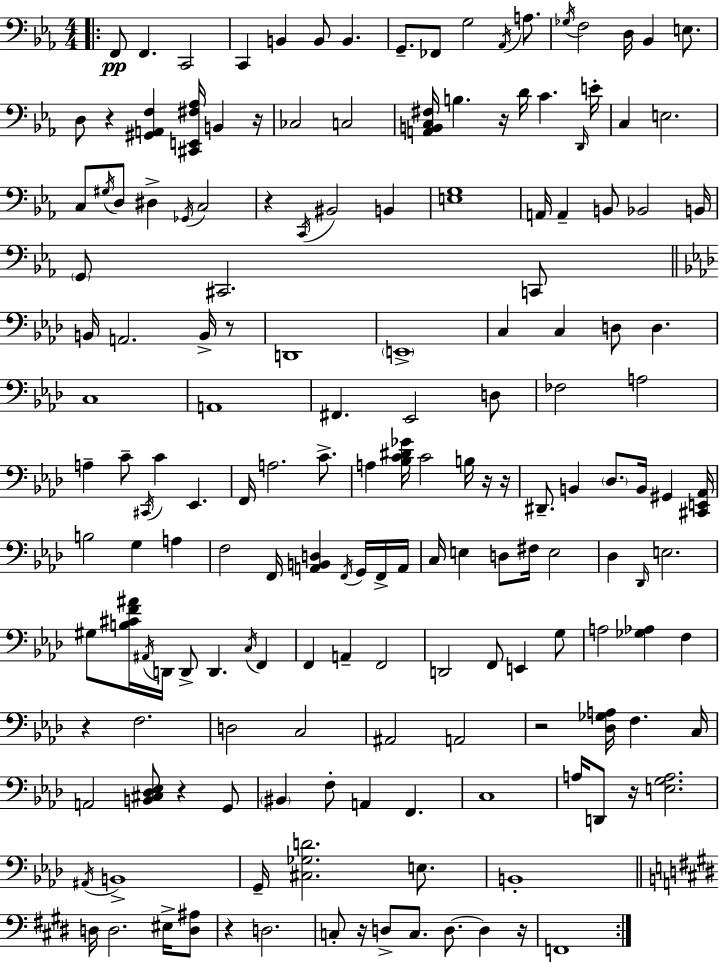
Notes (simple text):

F2/e F2/q. C2/h C2/q B2/q B2/e B2/q. G2/e. Fb2/e G3/h {Ab2/s} A3/e. {Gb3/s} F3/h D3/s Bb2/q E3/e. D3/e R/q [G#2,A2,F3]/q [C#2,E2,F#3,Ab3]/s B2/q R/s Cb3/h C3/h [A2,B2,C3,F#3]/s B3/q. R/s D4/s C4/q. {D2/s} E4/s C3/q E3/h. C3/e {G#3/s} D3/e D#3/q {Gb2/s} C3/h R/q {C2/s} B#2/h B2/q [E3,G3]/w A2/s A2/q B2/e Bb2/h B2/s G2/e C#2/h. C2/e B2/s A2/h. B2/s R/e D2/w E2/w C3/q C3/q D3/e D3/q. C3/w A2/w F#2/q. Eb2/h D3/e Fb3/h A3/h A3/q C4/e {C#2/s} C4/q Eb2/q. F2/s A3/h. C4/e. A3/q [Bb3,C4,D#4,Gb4]/s C4/h B3/s R/s R/s D#2/e. B2/q Db3/e. B2/s G#2/q [C#2,E2,Ab2]/s B3/h G3/q A3/q F3/h F2/s [A2,B2,D3]/q {F2/s} G2/s F2/s A2/s C3/s E3/q D3/e F#3/s E3/h Db3/q {Db2/s} E3/h. G#3/e [B3,C#4,F4,A#4]/s {A#2/s} D2/s D2/e D2/q. {C3/s} F2/q F2/q A2/q F2/h D2/h F2/e E2/q G3/e A3/h [Gb3,Ab3]/q F3/q R/q F3/h. D3/h C3/h A#2/h A2/h R/h [Db3,Gb3,A3]/s F3/q. C3/s A2/h [B2,C#3,Db3,Eb3]/e R/q G2/e B#2/q F3/e A2/q F2/q. C3/w A3/s D2/e R/s [E3,G3,A3]/h. {A#2/s} B2/w G2/s [C#3,Gb3,D4]/h. E3/e. B2/w D3/s D3/h. E#3/s [D3,A#3]/e R/q D3/h. C3/e R/s D3/e C3/e. D3/e. D3/q R/s F2/w